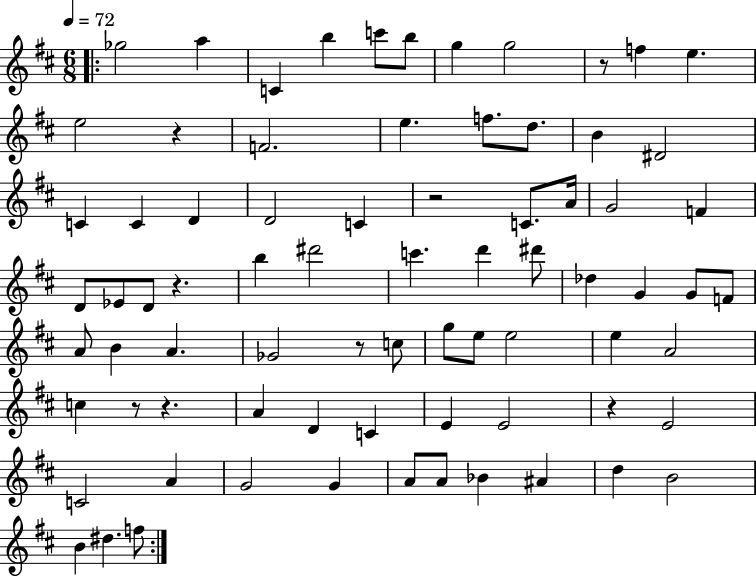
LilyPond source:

{
  \clef treble
  \numericTimeSignature
  \time 6/8
  \key d \major
  \tempo 4 = 72
  \repeat volta 2 { \bar ".|:" ges''2 a''4 | c'4 b''4 c'''8 b''8 | g''4 g''2 | r8 f''4 e''4. | \break e''2 r4 | f'2. | e''4. f''8. d''8. | b'4 dis'2 | \break c'4 c'4 d'4 | d'2 c'4 | r2 c'8. a'16 | g'2 f'4 | \break d'8 ees'8 d'8 r4. | b''4 dis'''2 | c'''4. d'''4 dis'''8 | des''4 g'4 g'8 f'8 | \break a'8 b'4 a'4. | ges'2 r8 c''8 | g''8 e''8 e''2 | e''4 a'2 | \break c''4 r8 r4. | a'4 d'4 c'4 | e'4 e'2 | r4 e'2 | \break c'2 a'4 | g'2 g'4 | a'8 a'8 bes'4 ais'4 | d''4 b'2 | \break b'4 dis''4. f''8 | }
}